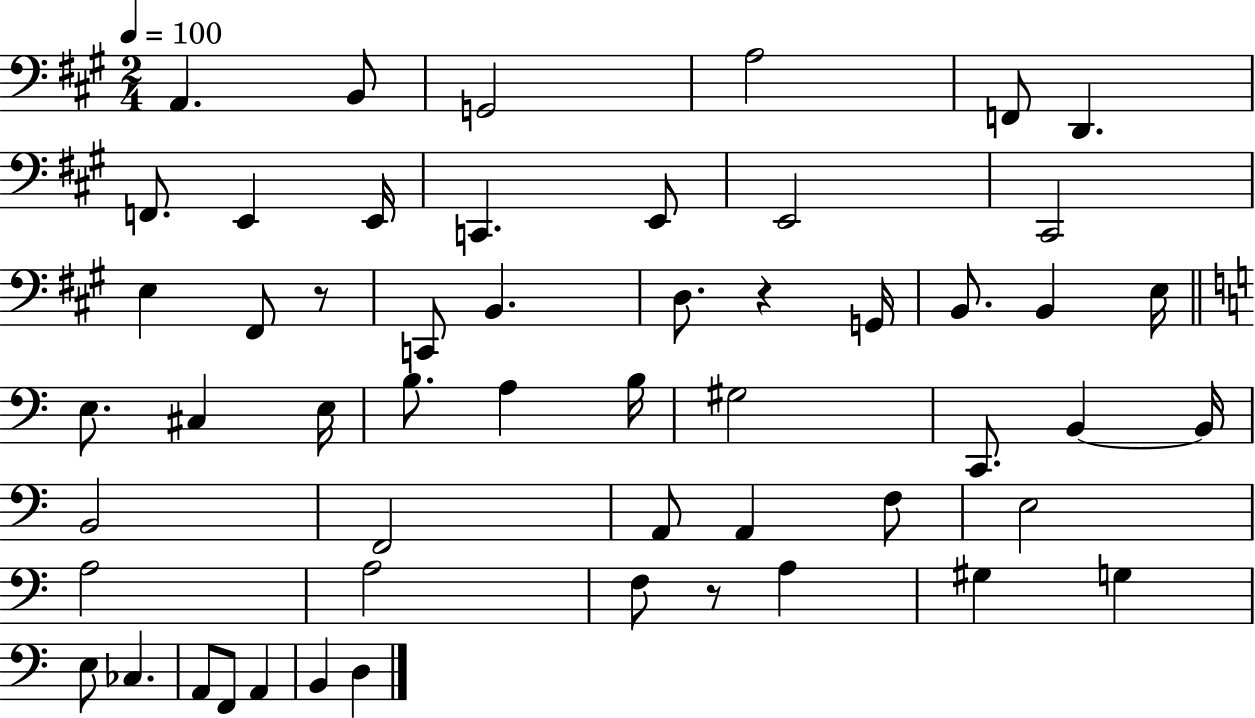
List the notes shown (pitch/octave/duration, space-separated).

A2/q. B2/e G2/h A3/h F2/e D2/q. F2/e. E2/q E2/s C2/q. E2/e E2/h C#2/h E3/q F#2/e R/e C2/e B2/q. D3/e. R/q G2/s B2/e. B2/q E3/s E3/e. C#3/q E3/s B3/e. A3/q B3/s G#3/h C2/e. B2/q B2/s B2/h F2/h A2/e A2/q F3/e E3/h A3/h A3/h F3/e R/e A3/q G#3/q G3/q E3/e Cb3/q. A2/e F2/e A2/q B2/q D3/q